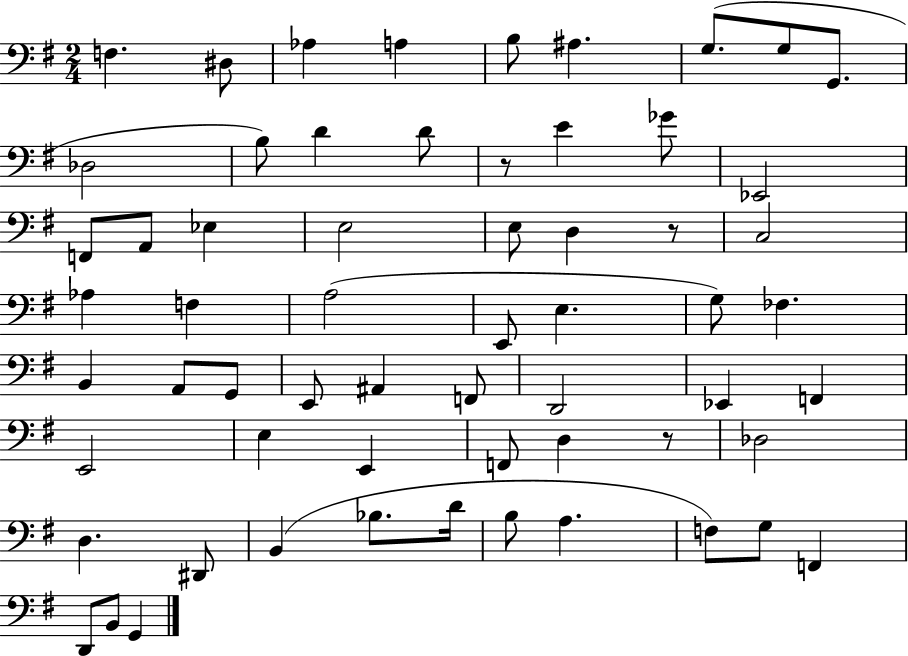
F3/q. D#3/e Ab3/q A3/q B3/e A#3/q. G3/e. G3/e G2/e. Db3/h B3/e D4/q D4/e R/e E4/q Gb4/e Eb2/h F2/e A2/e Eb3/q E3/h E3/e D3/q R/e C3/h Ab3/q F3/q A3/h E2/e E3/q. G3/e Fb3/q. B2/q A2/e G2/e E2/e A#2/q F2/e D2/h Eb2/q F2/q E2/h E3/q E2/q F2/e D3/q R/e Db3/h D3/q. D#2/e B2/q Bb3/e. D4/s B3/e A3/q. F3/e G3/e F2/q D2/e B2/e G2/q